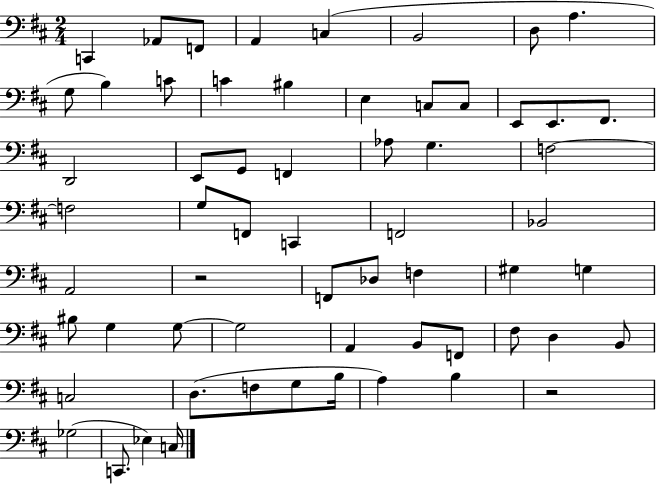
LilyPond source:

{
  \clef bass
  \numericTimeSignature
  \time 2/4
  \key d \major
  c,4 aes,8 f,8 | a,4 c4( | b,2 | d8 a4. | \break g8 b4) c'8 | c'4 bis4 | e4 c8 c8 | e,8 e,8. fis,8. | \break d,2 | e,8 g,8 f,4 | aes8 g4. | f2~ | \break f2 | g8 f,8 c,4 | f,2 | bes,2 | \break a,2 | r2 | f,8 des8 f4 | gis4 g4 | \break bis8 g4 g8~ | g2 | a,4 b,8 f,8 | fis8 d4 b,8 | \break c2 | d8.( f8 g8 b16 | a4) b4 | r2 | \break ges2( | c,8. ees4) c16 | \bar "|."
}